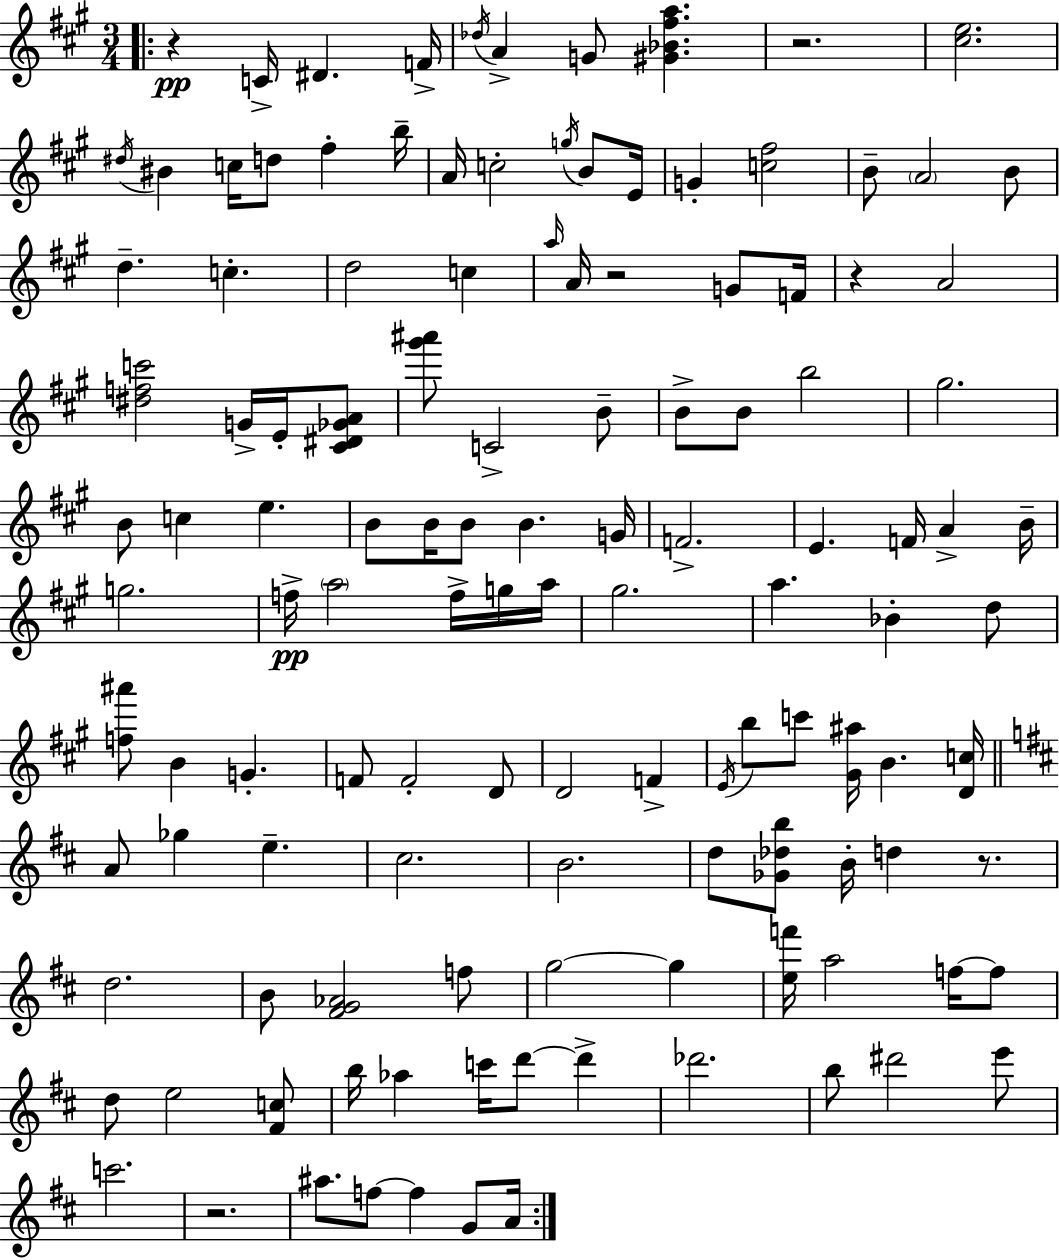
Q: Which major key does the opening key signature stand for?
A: A major